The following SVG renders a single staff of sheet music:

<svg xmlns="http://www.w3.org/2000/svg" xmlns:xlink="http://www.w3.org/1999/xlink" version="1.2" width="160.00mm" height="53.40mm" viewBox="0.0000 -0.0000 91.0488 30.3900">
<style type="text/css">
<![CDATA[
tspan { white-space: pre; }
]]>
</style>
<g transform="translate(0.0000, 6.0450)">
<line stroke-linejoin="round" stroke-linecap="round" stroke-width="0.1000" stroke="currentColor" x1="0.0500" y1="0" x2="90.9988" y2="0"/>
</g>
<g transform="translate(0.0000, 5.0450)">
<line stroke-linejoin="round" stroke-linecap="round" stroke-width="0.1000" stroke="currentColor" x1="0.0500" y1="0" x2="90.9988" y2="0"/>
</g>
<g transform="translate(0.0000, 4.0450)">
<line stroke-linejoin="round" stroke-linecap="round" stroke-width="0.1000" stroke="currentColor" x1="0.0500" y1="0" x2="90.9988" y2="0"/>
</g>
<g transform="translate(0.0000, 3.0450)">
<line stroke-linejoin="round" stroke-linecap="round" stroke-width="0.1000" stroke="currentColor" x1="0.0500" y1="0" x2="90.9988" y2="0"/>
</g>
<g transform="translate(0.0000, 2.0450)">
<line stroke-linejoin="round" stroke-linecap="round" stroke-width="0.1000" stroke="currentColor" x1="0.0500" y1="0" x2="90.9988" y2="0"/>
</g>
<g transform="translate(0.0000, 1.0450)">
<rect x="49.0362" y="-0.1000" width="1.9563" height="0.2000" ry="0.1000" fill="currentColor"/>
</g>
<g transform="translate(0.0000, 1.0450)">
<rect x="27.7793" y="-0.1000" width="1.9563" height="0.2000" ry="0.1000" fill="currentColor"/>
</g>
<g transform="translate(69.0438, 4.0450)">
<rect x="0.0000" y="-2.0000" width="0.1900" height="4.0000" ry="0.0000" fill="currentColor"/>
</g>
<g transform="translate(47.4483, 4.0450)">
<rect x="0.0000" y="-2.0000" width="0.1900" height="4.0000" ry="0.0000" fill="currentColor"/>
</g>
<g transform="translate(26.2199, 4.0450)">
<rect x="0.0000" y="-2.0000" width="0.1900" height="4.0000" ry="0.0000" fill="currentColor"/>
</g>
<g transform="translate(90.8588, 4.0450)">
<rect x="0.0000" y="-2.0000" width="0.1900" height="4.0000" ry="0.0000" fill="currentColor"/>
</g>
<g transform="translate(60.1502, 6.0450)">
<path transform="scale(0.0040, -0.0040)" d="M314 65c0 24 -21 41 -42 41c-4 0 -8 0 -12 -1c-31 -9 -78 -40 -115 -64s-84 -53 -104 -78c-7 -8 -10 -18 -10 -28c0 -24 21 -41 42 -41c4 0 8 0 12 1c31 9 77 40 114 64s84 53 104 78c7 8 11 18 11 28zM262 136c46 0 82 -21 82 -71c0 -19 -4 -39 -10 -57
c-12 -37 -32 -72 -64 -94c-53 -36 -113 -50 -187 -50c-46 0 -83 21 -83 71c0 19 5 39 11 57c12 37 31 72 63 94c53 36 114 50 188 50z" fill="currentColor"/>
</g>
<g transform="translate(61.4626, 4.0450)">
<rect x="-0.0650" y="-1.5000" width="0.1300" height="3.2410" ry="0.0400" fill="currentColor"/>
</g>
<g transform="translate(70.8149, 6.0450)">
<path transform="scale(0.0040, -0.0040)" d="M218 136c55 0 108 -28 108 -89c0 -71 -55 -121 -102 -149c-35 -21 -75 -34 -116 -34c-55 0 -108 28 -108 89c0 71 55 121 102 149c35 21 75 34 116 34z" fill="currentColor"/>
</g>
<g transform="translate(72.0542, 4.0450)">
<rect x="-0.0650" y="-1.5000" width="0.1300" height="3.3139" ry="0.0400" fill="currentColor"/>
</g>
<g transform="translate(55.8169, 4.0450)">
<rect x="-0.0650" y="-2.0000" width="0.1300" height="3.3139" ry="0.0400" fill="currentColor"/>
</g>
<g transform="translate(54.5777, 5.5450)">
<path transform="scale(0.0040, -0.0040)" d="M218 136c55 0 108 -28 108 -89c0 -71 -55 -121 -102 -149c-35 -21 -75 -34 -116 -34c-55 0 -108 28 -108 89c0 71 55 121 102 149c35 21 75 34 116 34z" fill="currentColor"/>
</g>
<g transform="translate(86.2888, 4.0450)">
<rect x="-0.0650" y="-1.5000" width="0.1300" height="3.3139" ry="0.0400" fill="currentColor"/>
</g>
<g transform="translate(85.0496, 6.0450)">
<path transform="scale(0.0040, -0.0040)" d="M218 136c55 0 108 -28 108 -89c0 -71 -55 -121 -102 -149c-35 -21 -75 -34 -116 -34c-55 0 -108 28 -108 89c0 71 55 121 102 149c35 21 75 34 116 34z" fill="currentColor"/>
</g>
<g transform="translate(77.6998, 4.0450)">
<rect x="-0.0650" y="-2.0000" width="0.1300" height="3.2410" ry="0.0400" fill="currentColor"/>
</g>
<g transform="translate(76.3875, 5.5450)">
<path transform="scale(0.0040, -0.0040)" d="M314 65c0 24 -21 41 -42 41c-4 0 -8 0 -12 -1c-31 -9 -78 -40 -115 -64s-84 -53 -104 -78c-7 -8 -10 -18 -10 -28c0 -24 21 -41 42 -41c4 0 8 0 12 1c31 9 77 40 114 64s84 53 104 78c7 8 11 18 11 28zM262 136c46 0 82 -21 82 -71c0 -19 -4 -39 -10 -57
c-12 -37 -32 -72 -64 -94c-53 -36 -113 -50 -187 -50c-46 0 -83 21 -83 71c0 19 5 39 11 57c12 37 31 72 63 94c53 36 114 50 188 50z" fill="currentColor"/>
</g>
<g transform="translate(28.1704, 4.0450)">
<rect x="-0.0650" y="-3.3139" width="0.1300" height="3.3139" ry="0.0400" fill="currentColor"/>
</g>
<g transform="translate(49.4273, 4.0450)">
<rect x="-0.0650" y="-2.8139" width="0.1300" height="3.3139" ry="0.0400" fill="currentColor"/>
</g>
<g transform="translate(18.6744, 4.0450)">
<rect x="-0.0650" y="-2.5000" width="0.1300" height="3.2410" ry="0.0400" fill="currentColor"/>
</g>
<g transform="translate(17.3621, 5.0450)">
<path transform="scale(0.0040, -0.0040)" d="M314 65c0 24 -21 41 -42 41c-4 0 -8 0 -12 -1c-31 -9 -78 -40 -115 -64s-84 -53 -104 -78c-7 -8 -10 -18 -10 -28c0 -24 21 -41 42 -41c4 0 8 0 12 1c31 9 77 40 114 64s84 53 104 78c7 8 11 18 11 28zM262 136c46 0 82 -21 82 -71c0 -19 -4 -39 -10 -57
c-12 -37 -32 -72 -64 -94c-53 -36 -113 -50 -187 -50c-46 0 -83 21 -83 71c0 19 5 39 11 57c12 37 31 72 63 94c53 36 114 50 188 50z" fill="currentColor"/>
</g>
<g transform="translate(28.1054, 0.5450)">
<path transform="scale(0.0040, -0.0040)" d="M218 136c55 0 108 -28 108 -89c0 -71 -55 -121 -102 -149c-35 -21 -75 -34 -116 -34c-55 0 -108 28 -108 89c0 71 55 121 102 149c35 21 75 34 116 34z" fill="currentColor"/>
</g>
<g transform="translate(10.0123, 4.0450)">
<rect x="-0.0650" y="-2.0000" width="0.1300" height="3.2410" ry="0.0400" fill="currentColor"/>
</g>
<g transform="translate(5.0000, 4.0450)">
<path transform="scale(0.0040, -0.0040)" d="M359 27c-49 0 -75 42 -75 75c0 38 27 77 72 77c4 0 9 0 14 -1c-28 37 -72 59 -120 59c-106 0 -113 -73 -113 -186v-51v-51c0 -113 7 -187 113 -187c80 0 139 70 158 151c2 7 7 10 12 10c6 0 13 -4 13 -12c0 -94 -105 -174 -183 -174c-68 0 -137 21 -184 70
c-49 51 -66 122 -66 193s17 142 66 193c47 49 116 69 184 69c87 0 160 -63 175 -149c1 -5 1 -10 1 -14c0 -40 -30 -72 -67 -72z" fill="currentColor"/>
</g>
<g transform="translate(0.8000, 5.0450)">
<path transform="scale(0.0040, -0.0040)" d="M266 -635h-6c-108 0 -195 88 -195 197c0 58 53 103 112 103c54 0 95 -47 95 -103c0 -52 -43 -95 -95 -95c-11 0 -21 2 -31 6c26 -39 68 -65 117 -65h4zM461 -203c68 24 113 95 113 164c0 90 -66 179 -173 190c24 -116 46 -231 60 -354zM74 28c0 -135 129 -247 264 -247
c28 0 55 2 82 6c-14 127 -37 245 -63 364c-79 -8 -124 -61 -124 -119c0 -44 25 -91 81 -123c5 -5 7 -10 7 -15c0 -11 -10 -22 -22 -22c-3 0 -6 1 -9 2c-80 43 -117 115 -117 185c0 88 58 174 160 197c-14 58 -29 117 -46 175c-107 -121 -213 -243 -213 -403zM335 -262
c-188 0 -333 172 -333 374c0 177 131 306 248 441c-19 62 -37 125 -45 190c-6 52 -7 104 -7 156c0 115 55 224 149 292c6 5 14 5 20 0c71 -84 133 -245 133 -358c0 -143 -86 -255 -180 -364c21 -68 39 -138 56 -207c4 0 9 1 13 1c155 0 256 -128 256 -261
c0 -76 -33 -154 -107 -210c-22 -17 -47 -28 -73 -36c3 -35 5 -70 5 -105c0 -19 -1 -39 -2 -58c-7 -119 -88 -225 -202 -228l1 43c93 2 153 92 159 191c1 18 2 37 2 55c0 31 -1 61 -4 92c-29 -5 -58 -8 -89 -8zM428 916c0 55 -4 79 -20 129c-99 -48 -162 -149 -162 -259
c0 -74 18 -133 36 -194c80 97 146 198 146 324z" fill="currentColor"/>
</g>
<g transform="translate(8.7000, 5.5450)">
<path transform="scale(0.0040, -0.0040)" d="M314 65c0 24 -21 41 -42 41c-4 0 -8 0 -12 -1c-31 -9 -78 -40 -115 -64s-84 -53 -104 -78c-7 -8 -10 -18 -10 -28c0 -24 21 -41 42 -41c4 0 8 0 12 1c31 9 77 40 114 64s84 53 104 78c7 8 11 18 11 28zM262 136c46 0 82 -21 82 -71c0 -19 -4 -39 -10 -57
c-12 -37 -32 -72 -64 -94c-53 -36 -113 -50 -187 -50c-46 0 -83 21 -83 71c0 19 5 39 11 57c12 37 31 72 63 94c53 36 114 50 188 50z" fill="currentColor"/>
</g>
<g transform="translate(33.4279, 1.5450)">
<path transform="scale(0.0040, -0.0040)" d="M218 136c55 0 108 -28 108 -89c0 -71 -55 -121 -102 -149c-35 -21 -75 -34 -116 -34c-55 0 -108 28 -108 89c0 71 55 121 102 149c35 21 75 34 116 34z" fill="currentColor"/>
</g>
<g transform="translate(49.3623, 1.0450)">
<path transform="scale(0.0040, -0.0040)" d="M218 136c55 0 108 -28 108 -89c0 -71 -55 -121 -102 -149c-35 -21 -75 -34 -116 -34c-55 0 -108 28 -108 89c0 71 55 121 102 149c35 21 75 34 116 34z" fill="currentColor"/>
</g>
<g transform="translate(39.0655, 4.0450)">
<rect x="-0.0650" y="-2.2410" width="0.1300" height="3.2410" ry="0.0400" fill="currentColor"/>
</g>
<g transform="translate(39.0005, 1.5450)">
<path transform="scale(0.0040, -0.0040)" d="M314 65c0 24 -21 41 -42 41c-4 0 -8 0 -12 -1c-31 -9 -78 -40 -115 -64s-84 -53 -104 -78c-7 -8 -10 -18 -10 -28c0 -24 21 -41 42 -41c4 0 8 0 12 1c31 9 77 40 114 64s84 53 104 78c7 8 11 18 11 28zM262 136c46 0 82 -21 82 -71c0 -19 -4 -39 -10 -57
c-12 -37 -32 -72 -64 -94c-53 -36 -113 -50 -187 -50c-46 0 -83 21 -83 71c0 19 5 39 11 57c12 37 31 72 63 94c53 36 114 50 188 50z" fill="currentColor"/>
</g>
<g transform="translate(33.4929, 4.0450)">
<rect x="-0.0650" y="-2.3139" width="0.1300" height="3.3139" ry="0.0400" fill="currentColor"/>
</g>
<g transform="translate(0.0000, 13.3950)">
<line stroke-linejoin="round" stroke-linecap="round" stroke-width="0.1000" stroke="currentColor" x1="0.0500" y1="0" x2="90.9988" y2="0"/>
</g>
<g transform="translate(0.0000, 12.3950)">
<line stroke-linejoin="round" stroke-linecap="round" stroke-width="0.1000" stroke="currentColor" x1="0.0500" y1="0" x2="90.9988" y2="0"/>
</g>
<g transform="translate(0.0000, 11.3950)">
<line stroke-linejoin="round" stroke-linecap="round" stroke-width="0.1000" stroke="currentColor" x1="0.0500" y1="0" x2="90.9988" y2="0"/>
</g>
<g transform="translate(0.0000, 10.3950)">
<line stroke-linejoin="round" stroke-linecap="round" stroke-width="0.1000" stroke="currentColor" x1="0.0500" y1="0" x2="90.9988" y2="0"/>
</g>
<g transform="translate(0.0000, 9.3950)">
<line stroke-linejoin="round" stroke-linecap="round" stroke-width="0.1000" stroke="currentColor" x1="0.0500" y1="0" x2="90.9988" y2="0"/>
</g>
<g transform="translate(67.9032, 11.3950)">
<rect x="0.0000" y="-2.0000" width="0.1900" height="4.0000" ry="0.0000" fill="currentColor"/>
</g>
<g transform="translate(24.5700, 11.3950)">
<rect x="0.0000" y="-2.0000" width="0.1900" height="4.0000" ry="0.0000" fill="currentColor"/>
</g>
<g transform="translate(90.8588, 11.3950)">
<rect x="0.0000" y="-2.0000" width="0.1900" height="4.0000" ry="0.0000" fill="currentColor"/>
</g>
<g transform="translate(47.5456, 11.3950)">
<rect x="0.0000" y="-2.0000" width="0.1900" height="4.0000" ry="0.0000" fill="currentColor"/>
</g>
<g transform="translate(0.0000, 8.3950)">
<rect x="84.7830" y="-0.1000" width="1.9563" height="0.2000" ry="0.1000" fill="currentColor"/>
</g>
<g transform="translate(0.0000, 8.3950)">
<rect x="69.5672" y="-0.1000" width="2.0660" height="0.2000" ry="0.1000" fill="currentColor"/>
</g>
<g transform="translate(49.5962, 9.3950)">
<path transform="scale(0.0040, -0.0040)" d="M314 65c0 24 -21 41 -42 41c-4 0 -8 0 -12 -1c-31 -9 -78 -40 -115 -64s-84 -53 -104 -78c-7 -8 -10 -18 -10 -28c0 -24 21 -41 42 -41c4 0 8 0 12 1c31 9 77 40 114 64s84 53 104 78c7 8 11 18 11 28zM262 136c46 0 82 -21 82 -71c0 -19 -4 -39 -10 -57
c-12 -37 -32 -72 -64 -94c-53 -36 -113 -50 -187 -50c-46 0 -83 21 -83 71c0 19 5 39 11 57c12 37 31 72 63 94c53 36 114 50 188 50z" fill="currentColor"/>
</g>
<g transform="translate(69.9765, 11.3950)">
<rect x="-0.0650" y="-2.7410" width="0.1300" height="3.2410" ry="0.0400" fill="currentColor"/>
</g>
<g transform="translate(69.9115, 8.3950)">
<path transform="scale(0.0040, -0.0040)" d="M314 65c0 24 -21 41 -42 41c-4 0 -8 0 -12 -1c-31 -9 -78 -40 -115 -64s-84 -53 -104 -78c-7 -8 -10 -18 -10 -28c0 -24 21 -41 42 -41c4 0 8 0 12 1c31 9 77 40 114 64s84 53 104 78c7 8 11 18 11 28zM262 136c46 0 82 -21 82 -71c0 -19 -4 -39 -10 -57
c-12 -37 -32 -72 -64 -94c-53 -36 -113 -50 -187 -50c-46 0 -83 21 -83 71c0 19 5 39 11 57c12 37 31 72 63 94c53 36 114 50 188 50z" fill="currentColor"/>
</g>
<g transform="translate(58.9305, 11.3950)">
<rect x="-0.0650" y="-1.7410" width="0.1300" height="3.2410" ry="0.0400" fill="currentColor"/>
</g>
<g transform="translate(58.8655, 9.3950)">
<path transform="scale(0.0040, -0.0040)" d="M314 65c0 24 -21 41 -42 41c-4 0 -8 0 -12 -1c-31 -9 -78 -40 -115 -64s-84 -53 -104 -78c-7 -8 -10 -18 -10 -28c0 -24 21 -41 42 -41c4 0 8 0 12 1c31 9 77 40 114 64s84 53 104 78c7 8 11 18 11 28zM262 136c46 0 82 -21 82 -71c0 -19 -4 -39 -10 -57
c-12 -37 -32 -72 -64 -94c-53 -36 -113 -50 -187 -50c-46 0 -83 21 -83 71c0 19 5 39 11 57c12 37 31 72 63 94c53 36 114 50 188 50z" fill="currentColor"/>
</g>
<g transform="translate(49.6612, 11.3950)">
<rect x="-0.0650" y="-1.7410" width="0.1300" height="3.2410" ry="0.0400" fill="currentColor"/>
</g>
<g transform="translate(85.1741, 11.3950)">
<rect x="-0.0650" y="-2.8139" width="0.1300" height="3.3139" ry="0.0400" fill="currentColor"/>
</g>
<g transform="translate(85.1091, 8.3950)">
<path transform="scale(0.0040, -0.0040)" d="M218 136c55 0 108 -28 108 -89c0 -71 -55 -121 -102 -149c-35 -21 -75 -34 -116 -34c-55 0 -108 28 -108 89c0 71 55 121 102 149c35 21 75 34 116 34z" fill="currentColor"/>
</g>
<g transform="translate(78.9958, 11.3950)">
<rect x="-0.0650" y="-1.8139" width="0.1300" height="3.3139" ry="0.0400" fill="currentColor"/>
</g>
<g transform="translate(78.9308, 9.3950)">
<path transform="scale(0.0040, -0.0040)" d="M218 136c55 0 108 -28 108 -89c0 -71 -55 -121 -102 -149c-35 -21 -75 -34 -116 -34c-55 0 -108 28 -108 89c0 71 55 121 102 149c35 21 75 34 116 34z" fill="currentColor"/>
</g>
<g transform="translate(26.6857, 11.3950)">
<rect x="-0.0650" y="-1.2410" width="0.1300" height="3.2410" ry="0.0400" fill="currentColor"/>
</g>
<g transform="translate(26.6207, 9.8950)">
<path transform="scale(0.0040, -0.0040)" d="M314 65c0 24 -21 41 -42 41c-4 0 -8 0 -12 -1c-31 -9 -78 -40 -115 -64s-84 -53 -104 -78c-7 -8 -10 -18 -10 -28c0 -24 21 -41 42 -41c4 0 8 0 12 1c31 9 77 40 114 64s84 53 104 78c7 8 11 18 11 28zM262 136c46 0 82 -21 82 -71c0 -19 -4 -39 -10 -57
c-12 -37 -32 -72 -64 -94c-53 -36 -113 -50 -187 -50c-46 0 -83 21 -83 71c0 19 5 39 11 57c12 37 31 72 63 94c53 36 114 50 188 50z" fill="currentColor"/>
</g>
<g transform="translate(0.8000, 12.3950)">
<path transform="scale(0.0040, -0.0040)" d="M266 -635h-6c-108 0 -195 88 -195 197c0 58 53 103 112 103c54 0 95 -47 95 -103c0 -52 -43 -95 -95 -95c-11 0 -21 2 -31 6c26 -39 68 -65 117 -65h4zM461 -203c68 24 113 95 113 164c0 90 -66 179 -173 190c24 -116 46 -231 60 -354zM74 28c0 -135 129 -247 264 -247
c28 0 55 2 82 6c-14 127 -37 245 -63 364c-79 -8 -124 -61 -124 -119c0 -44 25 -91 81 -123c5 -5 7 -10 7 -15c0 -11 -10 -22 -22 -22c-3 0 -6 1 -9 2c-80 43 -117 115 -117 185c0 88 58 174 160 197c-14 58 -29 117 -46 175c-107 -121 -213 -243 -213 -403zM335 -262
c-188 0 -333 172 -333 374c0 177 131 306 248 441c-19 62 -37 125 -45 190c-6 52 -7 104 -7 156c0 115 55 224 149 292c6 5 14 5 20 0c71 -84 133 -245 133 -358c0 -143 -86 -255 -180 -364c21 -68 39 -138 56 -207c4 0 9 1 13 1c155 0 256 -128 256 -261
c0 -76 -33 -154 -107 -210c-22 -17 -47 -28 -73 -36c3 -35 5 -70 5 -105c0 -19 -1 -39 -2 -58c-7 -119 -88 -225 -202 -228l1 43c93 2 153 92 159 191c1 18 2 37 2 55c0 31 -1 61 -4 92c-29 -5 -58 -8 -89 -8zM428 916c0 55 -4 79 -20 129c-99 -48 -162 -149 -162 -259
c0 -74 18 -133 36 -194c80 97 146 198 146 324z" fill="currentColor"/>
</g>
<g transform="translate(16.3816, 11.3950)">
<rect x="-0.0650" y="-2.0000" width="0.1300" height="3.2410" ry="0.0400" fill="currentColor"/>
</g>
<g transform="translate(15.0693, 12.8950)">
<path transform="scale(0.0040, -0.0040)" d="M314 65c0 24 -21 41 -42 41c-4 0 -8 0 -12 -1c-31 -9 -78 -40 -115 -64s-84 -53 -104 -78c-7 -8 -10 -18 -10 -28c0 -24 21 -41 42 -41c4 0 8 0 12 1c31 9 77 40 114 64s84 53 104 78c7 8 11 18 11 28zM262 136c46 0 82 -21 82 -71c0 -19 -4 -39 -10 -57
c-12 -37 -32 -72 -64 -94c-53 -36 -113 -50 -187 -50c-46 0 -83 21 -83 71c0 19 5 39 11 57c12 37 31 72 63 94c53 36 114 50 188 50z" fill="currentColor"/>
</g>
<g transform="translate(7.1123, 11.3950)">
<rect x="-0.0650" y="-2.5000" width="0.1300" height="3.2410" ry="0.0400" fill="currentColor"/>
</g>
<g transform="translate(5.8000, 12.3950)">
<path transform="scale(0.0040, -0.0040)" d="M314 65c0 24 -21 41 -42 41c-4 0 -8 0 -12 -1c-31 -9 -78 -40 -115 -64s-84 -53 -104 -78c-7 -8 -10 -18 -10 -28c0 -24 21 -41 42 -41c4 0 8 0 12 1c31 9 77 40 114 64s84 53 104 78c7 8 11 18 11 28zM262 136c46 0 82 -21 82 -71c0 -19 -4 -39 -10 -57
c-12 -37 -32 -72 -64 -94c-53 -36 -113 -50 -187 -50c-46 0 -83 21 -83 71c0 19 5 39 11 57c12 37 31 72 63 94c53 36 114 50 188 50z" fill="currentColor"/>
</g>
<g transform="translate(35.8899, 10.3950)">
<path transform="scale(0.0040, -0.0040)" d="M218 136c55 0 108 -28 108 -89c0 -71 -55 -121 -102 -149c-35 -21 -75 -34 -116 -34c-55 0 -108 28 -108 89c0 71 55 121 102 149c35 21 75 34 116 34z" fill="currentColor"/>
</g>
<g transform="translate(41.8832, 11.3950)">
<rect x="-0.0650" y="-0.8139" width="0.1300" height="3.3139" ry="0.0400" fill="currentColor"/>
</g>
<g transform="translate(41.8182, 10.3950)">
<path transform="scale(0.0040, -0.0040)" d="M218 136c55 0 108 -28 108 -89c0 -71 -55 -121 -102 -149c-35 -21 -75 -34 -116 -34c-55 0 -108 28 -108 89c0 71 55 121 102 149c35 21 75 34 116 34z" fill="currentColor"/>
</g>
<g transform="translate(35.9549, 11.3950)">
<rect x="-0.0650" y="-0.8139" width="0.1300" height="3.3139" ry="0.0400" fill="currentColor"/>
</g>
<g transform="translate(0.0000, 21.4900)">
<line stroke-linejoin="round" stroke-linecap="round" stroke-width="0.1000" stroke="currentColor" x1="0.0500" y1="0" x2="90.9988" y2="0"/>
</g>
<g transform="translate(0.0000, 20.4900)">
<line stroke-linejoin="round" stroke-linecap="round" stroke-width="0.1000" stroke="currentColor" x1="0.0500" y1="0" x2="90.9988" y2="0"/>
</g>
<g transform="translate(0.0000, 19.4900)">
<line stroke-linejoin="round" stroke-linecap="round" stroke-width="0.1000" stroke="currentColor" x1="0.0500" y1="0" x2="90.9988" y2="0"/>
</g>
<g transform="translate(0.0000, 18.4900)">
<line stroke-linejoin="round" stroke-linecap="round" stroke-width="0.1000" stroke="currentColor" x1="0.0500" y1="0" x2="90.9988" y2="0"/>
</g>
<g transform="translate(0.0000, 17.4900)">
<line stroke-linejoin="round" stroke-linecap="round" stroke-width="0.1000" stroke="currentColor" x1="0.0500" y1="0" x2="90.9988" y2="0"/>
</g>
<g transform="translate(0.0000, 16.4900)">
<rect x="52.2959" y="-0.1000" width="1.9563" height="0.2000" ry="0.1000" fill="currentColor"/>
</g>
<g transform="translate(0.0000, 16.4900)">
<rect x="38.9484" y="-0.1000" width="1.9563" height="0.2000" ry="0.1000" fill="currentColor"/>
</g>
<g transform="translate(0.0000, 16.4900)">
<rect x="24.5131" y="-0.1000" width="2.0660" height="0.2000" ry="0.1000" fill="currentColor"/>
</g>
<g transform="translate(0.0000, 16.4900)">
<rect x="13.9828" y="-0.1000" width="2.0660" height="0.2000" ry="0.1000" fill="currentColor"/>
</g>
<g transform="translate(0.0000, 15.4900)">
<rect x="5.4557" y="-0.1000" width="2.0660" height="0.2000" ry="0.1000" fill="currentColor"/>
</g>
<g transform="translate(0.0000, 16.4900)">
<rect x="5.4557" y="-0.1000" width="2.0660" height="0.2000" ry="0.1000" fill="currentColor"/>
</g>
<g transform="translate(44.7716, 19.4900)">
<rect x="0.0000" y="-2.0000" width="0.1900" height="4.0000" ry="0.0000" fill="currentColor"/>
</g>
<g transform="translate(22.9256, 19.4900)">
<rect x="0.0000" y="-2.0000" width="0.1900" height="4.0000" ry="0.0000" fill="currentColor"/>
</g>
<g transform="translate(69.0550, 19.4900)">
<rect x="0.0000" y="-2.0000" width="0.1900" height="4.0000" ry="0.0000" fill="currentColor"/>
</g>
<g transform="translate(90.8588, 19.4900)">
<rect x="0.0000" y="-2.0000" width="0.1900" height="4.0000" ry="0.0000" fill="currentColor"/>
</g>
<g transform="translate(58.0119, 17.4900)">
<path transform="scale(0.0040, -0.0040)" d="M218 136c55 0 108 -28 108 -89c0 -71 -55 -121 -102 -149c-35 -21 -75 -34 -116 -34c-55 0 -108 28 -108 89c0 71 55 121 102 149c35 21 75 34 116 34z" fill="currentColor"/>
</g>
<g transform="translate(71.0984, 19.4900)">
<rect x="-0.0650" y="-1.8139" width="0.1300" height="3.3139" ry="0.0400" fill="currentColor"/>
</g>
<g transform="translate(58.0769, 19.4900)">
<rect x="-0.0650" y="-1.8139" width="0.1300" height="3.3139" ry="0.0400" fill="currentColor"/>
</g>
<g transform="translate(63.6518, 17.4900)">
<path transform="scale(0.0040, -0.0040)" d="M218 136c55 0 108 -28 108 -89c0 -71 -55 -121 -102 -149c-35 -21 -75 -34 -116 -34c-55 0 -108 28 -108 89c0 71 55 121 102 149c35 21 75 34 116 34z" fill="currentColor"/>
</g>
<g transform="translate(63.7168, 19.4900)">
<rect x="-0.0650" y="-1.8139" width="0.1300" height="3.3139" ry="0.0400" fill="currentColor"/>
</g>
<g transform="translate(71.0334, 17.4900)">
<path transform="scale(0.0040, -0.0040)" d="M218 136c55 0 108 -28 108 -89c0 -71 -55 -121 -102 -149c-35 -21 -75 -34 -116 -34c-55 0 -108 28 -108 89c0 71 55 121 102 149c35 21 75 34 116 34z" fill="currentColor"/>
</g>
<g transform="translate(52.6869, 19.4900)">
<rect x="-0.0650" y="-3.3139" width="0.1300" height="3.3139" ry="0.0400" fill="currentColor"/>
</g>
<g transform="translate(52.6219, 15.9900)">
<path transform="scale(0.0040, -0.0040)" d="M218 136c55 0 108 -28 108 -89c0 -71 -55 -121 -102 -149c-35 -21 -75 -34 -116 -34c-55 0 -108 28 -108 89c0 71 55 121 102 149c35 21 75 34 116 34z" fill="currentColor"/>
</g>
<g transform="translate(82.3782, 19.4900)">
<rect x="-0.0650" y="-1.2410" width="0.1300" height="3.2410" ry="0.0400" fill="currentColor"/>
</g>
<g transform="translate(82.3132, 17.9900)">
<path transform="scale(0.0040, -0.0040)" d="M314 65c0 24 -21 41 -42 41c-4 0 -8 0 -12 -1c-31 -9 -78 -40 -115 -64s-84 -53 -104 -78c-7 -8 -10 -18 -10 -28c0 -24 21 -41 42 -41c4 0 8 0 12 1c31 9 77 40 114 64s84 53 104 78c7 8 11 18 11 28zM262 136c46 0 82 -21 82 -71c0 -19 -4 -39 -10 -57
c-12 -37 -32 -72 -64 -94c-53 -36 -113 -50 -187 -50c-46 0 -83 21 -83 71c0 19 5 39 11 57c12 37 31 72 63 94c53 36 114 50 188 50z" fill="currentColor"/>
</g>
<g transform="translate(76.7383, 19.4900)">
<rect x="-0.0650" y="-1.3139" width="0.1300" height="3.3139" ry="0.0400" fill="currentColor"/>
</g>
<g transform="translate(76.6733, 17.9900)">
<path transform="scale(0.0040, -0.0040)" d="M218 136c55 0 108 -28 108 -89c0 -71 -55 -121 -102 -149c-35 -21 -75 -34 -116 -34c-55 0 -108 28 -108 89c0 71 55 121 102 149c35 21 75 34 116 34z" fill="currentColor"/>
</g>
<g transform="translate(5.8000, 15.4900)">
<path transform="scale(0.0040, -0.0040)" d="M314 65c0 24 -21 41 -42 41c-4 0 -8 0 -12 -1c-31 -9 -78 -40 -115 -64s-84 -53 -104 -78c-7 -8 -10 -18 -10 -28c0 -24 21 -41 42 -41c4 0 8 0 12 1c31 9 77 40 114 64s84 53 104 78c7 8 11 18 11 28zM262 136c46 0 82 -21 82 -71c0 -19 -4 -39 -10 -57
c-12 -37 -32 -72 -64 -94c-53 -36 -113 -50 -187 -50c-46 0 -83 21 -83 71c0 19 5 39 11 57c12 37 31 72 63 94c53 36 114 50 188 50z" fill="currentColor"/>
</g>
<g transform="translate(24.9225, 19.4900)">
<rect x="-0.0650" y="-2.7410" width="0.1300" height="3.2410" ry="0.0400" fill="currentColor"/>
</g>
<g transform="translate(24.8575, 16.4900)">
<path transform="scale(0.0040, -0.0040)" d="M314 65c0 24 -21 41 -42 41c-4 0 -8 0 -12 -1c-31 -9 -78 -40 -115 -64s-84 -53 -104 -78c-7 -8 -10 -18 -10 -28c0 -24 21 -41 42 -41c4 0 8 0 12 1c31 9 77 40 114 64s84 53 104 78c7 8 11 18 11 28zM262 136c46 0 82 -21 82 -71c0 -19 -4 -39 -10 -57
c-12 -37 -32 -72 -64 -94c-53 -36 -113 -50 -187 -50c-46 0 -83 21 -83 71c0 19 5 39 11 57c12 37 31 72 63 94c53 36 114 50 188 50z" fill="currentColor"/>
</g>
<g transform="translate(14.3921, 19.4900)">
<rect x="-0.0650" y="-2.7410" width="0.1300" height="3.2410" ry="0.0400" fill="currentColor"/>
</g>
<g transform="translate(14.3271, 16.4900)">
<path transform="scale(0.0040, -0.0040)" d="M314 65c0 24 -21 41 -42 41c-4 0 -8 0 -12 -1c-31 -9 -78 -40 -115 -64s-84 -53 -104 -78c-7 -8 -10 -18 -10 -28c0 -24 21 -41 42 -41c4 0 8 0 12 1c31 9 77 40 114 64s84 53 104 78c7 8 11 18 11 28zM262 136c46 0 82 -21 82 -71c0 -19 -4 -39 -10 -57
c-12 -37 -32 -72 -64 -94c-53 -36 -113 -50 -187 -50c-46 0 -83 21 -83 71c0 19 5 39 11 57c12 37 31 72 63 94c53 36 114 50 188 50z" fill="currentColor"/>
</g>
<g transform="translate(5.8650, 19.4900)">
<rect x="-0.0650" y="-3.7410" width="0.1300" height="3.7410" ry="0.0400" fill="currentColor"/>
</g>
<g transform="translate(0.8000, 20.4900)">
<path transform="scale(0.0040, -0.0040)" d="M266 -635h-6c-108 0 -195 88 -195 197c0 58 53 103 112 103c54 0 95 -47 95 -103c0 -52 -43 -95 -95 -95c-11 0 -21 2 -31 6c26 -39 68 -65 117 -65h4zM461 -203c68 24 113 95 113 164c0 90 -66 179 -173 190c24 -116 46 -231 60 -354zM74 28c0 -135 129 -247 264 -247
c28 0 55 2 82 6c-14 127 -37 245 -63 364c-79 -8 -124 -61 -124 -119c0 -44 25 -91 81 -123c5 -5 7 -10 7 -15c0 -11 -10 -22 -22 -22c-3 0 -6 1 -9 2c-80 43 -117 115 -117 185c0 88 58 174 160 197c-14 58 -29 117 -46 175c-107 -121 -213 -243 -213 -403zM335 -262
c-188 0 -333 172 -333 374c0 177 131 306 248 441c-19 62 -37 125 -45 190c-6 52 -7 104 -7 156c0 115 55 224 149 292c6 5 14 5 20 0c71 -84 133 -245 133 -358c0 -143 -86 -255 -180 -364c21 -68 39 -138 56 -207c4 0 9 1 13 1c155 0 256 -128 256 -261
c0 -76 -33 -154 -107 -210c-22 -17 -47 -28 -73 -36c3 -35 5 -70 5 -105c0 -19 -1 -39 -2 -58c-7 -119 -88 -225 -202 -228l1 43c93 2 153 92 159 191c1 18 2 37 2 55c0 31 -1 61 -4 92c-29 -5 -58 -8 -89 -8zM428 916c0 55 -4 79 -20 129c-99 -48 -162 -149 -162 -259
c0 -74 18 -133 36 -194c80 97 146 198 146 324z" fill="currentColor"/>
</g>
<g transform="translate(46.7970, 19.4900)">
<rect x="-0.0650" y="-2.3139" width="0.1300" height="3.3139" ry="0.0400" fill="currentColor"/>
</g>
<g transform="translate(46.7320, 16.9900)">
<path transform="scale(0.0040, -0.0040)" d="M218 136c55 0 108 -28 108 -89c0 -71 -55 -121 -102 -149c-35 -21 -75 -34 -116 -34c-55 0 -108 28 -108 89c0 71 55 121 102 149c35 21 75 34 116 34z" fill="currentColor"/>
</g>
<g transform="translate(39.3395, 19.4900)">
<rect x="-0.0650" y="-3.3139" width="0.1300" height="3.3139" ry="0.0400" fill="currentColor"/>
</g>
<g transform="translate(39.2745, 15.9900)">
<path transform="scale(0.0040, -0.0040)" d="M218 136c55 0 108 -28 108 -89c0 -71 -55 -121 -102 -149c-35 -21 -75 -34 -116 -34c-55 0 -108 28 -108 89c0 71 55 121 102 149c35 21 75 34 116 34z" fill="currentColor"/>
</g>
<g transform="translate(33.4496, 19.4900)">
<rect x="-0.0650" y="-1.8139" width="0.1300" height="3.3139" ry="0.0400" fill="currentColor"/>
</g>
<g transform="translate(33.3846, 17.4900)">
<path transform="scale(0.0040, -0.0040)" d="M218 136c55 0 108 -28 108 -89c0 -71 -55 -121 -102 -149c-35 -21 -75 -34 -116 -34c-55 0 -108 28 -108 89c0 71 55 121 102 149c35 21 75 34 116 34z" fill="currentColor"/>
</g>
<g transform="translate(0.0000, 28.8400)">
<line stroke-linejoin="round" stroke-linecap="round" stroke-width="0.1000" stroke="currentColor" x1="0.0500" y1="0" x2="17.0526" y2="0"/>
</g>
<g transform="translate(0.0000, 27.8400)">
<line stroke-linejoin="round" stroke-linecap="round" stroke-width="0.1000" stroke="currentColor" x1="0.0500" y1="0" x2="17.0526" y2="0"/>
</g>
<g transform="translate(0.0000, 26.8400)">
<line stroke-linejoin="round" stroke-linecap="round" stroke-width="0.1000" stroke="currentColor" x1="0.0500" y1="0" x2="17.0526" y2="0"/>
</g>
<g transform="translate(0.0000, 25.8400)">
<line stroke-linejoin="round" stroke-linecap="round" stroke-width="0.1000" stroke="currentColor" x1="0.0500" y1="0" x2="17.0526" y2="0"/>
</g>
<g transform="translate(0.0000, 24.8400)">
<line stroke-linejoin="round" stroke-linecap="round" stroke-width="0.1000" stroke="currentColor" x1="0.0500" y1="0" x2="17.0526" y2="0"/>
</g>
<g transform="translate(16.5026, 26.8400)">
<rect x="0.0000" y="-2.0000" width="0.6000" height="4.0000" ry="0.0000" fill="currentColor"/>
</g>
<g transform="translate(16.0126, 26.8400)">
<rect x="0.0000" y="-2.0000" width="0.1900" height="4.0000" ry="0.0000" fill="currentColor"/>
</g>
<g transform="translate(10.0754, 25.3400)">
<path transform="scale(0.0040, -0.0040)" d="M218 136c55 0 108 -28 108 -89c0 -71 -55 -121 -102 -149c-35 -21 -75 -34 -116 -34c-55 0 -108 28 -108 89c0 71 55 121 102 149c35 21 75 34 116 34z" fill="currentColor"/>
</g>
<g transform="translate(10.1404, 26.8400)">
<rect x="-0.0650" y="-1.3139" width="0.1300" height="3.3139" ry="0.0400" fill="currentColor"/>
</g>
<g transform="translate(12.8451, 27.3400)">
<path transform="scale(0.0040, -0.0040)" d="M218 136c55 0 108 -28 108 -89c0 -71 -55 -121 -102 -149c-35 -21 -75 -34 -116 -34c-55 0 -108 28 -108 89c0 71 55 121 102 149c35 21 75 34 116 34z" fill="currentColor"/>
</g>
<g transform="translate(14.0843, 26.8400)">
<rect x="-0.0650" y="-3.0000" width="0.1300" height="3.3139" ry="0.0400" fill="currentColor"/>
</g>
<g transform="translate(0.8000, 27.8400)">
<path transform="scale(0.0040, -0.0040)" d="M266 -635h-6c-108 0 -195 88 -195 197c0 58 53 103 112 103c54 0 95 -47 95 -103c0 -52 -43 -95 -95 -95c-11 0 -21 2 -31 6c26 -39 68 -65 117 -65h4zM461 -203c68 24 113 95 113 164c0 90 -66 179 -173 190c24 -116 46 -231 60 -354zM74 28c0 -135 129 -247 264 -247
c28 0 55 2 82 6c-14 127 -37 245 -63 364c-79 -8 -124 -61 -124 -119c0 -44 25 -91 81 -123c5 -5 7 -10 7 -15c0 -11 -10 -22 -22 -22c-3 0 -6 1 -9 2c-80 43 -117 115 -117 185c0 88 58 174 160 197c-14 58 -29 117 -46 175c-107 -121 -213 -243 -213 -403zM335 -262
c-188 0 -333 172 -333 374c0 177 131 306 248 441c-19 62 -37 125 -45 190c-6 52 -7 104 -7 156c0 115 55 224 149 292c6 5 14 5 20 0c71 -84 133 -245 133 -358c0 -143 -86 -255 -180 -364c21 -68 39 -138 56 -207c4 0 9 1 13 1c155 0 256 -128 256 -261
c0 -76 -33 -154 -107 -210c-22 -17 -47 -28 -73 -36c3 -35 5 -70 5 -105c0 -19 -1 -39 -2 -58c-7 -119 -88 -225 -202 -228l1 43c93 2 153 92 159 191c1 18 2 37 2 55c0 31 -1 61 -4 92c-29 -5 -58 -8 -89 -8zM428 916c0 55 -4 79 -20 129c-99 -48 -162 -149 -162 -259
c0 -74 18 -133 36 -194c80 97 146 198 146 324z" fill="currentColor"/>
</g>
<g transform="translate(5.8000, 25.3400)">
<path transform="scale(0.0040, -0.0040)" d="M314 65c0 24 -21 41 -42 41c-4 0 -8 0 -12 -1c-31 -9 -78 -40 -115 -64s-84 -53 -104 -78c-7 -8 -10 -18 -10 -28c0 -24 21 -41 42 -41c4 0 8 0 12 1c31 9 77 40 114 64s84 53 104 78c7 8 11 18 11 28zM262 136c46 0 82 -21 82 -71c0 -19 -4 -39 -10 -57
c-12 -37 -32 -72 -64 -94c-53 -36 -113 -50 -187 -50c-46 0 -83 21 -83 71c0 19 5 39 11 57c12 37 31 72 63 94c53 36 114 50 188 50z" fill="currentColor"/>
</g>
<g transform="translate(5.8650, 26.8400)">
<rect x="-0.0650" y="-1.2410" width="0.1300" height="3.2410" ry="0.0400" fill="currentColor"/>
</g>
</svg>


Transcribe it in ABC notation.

X:1
T:
M:C
L:1/8
K:C
F4 G4 | b2 g2 g4 | a2 F2 E4 | E2 F4 E2 |
G4 F4 | e4 d2 d2 | f4 f4 | a4 f2 a2 |
c'4 a4 | a4 f2 b2 | g2 b2 f2 f2 | f2 e2 e4 |
e4 e2 A2 |]